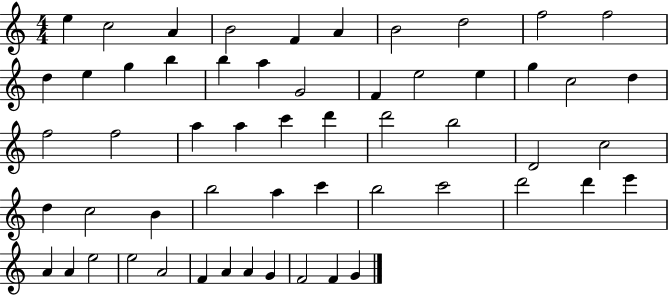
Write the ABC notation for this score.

X:1
T:
M:4/4
L:1/8
K:C
e2 c4 A2 | B4 F2 A2 | B4 d4 | f4 f4 |
d2 e2 g2 b2 | b2 a2 G4 | F2 e4 e2 | g2 c4 d2 |
f4 f4 | a2 a2 c'2 d'2 | d'4 b4 | D4 c4 |
d2 c4 B2 | b4 a2 c'2 | b4 c'4 | d'4 d'2 e'2 |
A2 A2 e4 | e4 A4 | F2 A2 A2 G2 | F4 F2 G2 |]